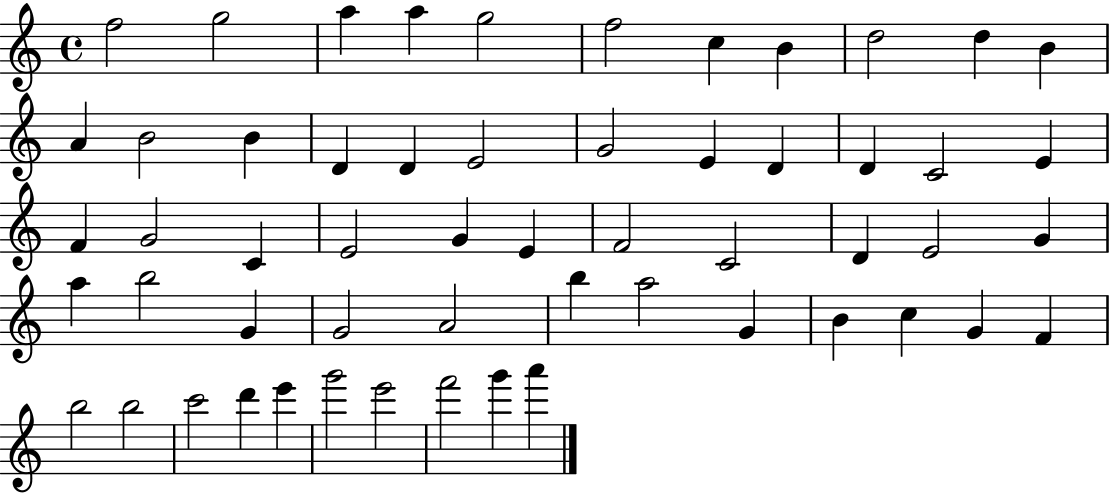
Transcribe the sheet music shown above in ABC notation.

X:1
T:
M:C
L:1/8
K:C
f4 g4 | a2 a2 g4 | f4 c2 B2 | d4 d2 B2 |
A2 B4 B2 | D2 D2 E4 | G4 E2 D2 | D2 C4 E2 |
F2 G4 C2 | E4 G2 E2 | F4 C4 | D2 E4 G2 |
a2 b4 G2 | G4 A4 | b2 a4 G2 | B2 c2 G2 F2 |
b4 b4 | c'4 d'2 e'2 | g'4 e'4 | f'4 g'2 a'2 |]